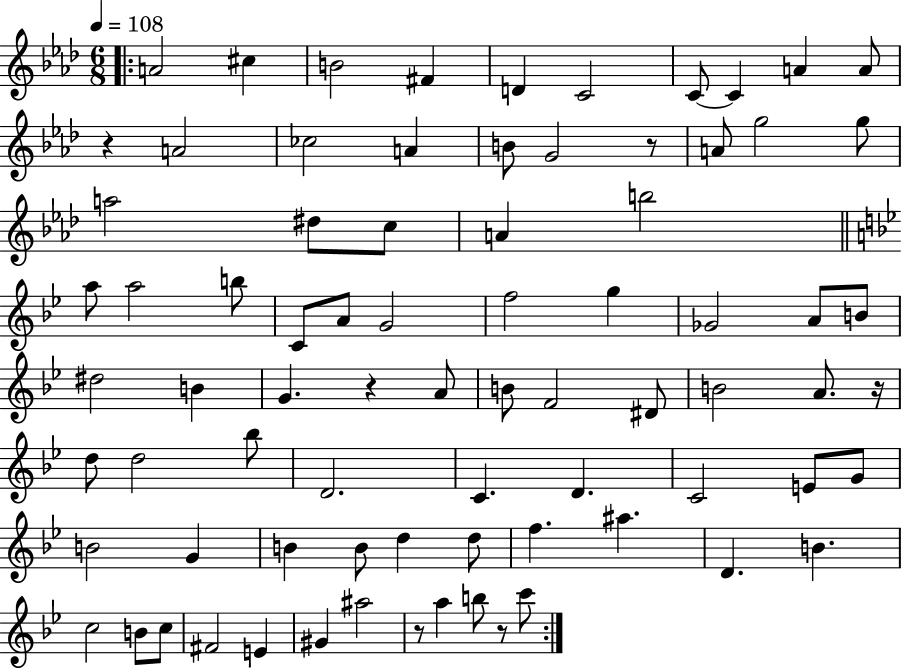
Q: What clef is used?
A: treble